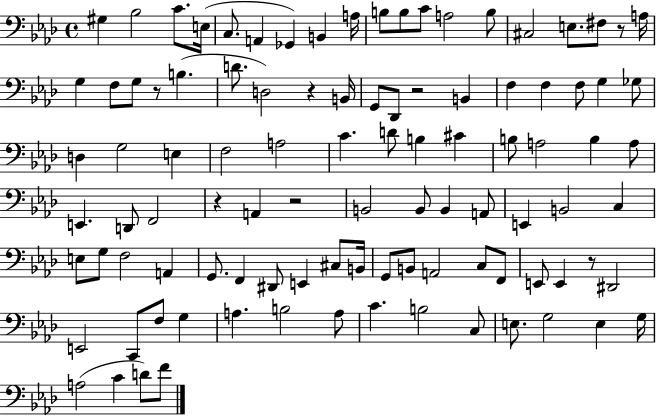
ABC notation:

X:1
T:
M:C
L:1/8
K:Ab clef=bass
^G,2 B,4 C3/2 (=E,/2 | C,3/2 =A,,2 _G,,2) =B,,2 =A,/2 | =B, =B, C =A,4 =B, | ^C,4 =E,3/2 ^F, z =A,/2 |
G,2 F, G, z (=B,3 | =D3/2 =D,4) z2 =B,,/2 | G,, D,, z4 =B,,2 | F,2 F,2 F, G,2 _G, |
=D,2 G,4 =E,2 | F,4 =A,4 | C3 =D =B,2 ^C2 | =B, =A,4 =B,2 =A, |
=E,,3 =D,, F,,4 | z2 =A,,2 z4 | =B,,4 =B,, =B,,2 =A,, | =E,,2 =B,,4 C,2 |
=E, G, F,4 =A,,2 | G,,3/2 F,,2 ^D,, =E,,2 ^C, =B,,/2 | G,, =B,, =A,,4 C, F,, | =E,, =E,,2 z ^D,,4 |
=E,,4 C,, F, G,2 | =A,3 =B,4 =A, | C3 =B,4 C, | =E,3/2 G,4 =E,2 G,/2 |
(=A,4 C2 =D) F |]